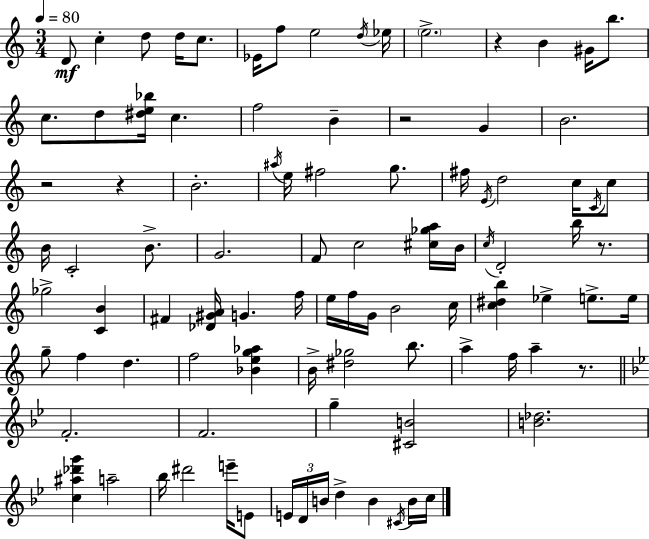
D4/e C5/q D5/e D5/s C5/e. Eb4/s F5/e E5/h {D5/s} Eb5/s E5/h. R/q B4/q G#4/s B5/e. C5/e. D5/e [D#5,E5,Bb5]/s C5/q. F5/h B4/q R/h G4/q B4/h. R/h R/q B4/h. {A#5/s} E5/s F#5/h G5/e. F#5/s {E4/s} D5/h C5/s {C4/s} C5/e B4/s C4/h B4/e. G4/h. F4/e C5/h [C#5,Gb5,A5]/s B4/s {C5/s} D4/h B5/s R/e. Gb5/h [C4,B4]/q F#4/q [Db4,G#4,A4]/s G4/q. F5/s E5/s F5/s G4/s B4/h C5/s [C5,D#5,B5]/q Eb5/q E5/e. E5/s G5/e F5/q D5/q. F5/h [Bb4,E5,G5,Ab5]/q B4/s [D#5,Gb5]/h B5/e. A5/q F5/s A5/q R/e. F4/h. F4/h. G5/q [C#4,B4]/h [B4,Db5]/h. [C5,A#5,Db6,G6]/q A5/h Bb5/s D#6/h E6/s E4/e 3(E4/s D4/s B4/s) D5/q B4/q {C#4/s} B4/s C5/s